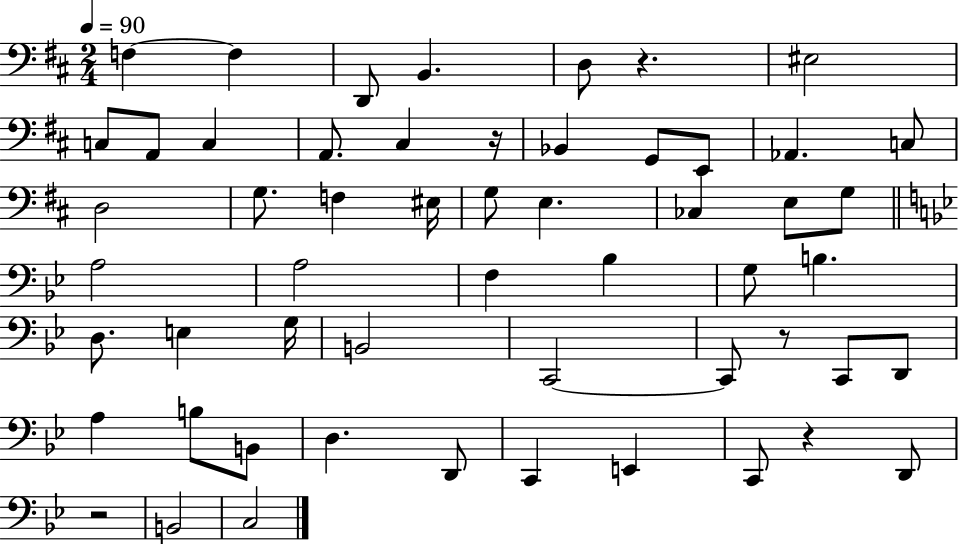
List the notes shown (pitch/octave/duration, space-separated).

F3/q F3/q D2/e B2/q. D3/e R/q. E#3/h C3/e A2/e C3/q A2/e. C#3/q R/s Bb2/q G2/e E2/e Ab2/q. C3/e D3/h G3/e. F3/q E#3/s G3/e E3/q. Cb3/q E3/e G3/e A3/h A3/h F3/q Bb3/q G3/e B3/q. D3/e. E3/q G3/s B2/h C2/h C2/e R/e C2/e D2/e A3/q B3/e B2/e D3/q. D2/e C2/q E2/q C2/e R/q D2/e R/h B2/h C3/h